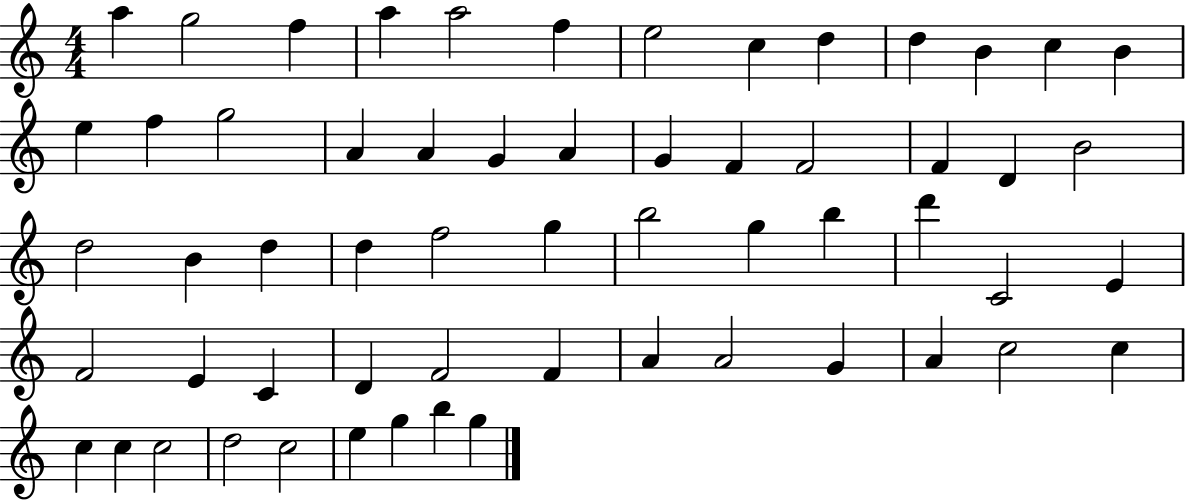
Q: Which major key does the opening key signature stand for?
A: C major